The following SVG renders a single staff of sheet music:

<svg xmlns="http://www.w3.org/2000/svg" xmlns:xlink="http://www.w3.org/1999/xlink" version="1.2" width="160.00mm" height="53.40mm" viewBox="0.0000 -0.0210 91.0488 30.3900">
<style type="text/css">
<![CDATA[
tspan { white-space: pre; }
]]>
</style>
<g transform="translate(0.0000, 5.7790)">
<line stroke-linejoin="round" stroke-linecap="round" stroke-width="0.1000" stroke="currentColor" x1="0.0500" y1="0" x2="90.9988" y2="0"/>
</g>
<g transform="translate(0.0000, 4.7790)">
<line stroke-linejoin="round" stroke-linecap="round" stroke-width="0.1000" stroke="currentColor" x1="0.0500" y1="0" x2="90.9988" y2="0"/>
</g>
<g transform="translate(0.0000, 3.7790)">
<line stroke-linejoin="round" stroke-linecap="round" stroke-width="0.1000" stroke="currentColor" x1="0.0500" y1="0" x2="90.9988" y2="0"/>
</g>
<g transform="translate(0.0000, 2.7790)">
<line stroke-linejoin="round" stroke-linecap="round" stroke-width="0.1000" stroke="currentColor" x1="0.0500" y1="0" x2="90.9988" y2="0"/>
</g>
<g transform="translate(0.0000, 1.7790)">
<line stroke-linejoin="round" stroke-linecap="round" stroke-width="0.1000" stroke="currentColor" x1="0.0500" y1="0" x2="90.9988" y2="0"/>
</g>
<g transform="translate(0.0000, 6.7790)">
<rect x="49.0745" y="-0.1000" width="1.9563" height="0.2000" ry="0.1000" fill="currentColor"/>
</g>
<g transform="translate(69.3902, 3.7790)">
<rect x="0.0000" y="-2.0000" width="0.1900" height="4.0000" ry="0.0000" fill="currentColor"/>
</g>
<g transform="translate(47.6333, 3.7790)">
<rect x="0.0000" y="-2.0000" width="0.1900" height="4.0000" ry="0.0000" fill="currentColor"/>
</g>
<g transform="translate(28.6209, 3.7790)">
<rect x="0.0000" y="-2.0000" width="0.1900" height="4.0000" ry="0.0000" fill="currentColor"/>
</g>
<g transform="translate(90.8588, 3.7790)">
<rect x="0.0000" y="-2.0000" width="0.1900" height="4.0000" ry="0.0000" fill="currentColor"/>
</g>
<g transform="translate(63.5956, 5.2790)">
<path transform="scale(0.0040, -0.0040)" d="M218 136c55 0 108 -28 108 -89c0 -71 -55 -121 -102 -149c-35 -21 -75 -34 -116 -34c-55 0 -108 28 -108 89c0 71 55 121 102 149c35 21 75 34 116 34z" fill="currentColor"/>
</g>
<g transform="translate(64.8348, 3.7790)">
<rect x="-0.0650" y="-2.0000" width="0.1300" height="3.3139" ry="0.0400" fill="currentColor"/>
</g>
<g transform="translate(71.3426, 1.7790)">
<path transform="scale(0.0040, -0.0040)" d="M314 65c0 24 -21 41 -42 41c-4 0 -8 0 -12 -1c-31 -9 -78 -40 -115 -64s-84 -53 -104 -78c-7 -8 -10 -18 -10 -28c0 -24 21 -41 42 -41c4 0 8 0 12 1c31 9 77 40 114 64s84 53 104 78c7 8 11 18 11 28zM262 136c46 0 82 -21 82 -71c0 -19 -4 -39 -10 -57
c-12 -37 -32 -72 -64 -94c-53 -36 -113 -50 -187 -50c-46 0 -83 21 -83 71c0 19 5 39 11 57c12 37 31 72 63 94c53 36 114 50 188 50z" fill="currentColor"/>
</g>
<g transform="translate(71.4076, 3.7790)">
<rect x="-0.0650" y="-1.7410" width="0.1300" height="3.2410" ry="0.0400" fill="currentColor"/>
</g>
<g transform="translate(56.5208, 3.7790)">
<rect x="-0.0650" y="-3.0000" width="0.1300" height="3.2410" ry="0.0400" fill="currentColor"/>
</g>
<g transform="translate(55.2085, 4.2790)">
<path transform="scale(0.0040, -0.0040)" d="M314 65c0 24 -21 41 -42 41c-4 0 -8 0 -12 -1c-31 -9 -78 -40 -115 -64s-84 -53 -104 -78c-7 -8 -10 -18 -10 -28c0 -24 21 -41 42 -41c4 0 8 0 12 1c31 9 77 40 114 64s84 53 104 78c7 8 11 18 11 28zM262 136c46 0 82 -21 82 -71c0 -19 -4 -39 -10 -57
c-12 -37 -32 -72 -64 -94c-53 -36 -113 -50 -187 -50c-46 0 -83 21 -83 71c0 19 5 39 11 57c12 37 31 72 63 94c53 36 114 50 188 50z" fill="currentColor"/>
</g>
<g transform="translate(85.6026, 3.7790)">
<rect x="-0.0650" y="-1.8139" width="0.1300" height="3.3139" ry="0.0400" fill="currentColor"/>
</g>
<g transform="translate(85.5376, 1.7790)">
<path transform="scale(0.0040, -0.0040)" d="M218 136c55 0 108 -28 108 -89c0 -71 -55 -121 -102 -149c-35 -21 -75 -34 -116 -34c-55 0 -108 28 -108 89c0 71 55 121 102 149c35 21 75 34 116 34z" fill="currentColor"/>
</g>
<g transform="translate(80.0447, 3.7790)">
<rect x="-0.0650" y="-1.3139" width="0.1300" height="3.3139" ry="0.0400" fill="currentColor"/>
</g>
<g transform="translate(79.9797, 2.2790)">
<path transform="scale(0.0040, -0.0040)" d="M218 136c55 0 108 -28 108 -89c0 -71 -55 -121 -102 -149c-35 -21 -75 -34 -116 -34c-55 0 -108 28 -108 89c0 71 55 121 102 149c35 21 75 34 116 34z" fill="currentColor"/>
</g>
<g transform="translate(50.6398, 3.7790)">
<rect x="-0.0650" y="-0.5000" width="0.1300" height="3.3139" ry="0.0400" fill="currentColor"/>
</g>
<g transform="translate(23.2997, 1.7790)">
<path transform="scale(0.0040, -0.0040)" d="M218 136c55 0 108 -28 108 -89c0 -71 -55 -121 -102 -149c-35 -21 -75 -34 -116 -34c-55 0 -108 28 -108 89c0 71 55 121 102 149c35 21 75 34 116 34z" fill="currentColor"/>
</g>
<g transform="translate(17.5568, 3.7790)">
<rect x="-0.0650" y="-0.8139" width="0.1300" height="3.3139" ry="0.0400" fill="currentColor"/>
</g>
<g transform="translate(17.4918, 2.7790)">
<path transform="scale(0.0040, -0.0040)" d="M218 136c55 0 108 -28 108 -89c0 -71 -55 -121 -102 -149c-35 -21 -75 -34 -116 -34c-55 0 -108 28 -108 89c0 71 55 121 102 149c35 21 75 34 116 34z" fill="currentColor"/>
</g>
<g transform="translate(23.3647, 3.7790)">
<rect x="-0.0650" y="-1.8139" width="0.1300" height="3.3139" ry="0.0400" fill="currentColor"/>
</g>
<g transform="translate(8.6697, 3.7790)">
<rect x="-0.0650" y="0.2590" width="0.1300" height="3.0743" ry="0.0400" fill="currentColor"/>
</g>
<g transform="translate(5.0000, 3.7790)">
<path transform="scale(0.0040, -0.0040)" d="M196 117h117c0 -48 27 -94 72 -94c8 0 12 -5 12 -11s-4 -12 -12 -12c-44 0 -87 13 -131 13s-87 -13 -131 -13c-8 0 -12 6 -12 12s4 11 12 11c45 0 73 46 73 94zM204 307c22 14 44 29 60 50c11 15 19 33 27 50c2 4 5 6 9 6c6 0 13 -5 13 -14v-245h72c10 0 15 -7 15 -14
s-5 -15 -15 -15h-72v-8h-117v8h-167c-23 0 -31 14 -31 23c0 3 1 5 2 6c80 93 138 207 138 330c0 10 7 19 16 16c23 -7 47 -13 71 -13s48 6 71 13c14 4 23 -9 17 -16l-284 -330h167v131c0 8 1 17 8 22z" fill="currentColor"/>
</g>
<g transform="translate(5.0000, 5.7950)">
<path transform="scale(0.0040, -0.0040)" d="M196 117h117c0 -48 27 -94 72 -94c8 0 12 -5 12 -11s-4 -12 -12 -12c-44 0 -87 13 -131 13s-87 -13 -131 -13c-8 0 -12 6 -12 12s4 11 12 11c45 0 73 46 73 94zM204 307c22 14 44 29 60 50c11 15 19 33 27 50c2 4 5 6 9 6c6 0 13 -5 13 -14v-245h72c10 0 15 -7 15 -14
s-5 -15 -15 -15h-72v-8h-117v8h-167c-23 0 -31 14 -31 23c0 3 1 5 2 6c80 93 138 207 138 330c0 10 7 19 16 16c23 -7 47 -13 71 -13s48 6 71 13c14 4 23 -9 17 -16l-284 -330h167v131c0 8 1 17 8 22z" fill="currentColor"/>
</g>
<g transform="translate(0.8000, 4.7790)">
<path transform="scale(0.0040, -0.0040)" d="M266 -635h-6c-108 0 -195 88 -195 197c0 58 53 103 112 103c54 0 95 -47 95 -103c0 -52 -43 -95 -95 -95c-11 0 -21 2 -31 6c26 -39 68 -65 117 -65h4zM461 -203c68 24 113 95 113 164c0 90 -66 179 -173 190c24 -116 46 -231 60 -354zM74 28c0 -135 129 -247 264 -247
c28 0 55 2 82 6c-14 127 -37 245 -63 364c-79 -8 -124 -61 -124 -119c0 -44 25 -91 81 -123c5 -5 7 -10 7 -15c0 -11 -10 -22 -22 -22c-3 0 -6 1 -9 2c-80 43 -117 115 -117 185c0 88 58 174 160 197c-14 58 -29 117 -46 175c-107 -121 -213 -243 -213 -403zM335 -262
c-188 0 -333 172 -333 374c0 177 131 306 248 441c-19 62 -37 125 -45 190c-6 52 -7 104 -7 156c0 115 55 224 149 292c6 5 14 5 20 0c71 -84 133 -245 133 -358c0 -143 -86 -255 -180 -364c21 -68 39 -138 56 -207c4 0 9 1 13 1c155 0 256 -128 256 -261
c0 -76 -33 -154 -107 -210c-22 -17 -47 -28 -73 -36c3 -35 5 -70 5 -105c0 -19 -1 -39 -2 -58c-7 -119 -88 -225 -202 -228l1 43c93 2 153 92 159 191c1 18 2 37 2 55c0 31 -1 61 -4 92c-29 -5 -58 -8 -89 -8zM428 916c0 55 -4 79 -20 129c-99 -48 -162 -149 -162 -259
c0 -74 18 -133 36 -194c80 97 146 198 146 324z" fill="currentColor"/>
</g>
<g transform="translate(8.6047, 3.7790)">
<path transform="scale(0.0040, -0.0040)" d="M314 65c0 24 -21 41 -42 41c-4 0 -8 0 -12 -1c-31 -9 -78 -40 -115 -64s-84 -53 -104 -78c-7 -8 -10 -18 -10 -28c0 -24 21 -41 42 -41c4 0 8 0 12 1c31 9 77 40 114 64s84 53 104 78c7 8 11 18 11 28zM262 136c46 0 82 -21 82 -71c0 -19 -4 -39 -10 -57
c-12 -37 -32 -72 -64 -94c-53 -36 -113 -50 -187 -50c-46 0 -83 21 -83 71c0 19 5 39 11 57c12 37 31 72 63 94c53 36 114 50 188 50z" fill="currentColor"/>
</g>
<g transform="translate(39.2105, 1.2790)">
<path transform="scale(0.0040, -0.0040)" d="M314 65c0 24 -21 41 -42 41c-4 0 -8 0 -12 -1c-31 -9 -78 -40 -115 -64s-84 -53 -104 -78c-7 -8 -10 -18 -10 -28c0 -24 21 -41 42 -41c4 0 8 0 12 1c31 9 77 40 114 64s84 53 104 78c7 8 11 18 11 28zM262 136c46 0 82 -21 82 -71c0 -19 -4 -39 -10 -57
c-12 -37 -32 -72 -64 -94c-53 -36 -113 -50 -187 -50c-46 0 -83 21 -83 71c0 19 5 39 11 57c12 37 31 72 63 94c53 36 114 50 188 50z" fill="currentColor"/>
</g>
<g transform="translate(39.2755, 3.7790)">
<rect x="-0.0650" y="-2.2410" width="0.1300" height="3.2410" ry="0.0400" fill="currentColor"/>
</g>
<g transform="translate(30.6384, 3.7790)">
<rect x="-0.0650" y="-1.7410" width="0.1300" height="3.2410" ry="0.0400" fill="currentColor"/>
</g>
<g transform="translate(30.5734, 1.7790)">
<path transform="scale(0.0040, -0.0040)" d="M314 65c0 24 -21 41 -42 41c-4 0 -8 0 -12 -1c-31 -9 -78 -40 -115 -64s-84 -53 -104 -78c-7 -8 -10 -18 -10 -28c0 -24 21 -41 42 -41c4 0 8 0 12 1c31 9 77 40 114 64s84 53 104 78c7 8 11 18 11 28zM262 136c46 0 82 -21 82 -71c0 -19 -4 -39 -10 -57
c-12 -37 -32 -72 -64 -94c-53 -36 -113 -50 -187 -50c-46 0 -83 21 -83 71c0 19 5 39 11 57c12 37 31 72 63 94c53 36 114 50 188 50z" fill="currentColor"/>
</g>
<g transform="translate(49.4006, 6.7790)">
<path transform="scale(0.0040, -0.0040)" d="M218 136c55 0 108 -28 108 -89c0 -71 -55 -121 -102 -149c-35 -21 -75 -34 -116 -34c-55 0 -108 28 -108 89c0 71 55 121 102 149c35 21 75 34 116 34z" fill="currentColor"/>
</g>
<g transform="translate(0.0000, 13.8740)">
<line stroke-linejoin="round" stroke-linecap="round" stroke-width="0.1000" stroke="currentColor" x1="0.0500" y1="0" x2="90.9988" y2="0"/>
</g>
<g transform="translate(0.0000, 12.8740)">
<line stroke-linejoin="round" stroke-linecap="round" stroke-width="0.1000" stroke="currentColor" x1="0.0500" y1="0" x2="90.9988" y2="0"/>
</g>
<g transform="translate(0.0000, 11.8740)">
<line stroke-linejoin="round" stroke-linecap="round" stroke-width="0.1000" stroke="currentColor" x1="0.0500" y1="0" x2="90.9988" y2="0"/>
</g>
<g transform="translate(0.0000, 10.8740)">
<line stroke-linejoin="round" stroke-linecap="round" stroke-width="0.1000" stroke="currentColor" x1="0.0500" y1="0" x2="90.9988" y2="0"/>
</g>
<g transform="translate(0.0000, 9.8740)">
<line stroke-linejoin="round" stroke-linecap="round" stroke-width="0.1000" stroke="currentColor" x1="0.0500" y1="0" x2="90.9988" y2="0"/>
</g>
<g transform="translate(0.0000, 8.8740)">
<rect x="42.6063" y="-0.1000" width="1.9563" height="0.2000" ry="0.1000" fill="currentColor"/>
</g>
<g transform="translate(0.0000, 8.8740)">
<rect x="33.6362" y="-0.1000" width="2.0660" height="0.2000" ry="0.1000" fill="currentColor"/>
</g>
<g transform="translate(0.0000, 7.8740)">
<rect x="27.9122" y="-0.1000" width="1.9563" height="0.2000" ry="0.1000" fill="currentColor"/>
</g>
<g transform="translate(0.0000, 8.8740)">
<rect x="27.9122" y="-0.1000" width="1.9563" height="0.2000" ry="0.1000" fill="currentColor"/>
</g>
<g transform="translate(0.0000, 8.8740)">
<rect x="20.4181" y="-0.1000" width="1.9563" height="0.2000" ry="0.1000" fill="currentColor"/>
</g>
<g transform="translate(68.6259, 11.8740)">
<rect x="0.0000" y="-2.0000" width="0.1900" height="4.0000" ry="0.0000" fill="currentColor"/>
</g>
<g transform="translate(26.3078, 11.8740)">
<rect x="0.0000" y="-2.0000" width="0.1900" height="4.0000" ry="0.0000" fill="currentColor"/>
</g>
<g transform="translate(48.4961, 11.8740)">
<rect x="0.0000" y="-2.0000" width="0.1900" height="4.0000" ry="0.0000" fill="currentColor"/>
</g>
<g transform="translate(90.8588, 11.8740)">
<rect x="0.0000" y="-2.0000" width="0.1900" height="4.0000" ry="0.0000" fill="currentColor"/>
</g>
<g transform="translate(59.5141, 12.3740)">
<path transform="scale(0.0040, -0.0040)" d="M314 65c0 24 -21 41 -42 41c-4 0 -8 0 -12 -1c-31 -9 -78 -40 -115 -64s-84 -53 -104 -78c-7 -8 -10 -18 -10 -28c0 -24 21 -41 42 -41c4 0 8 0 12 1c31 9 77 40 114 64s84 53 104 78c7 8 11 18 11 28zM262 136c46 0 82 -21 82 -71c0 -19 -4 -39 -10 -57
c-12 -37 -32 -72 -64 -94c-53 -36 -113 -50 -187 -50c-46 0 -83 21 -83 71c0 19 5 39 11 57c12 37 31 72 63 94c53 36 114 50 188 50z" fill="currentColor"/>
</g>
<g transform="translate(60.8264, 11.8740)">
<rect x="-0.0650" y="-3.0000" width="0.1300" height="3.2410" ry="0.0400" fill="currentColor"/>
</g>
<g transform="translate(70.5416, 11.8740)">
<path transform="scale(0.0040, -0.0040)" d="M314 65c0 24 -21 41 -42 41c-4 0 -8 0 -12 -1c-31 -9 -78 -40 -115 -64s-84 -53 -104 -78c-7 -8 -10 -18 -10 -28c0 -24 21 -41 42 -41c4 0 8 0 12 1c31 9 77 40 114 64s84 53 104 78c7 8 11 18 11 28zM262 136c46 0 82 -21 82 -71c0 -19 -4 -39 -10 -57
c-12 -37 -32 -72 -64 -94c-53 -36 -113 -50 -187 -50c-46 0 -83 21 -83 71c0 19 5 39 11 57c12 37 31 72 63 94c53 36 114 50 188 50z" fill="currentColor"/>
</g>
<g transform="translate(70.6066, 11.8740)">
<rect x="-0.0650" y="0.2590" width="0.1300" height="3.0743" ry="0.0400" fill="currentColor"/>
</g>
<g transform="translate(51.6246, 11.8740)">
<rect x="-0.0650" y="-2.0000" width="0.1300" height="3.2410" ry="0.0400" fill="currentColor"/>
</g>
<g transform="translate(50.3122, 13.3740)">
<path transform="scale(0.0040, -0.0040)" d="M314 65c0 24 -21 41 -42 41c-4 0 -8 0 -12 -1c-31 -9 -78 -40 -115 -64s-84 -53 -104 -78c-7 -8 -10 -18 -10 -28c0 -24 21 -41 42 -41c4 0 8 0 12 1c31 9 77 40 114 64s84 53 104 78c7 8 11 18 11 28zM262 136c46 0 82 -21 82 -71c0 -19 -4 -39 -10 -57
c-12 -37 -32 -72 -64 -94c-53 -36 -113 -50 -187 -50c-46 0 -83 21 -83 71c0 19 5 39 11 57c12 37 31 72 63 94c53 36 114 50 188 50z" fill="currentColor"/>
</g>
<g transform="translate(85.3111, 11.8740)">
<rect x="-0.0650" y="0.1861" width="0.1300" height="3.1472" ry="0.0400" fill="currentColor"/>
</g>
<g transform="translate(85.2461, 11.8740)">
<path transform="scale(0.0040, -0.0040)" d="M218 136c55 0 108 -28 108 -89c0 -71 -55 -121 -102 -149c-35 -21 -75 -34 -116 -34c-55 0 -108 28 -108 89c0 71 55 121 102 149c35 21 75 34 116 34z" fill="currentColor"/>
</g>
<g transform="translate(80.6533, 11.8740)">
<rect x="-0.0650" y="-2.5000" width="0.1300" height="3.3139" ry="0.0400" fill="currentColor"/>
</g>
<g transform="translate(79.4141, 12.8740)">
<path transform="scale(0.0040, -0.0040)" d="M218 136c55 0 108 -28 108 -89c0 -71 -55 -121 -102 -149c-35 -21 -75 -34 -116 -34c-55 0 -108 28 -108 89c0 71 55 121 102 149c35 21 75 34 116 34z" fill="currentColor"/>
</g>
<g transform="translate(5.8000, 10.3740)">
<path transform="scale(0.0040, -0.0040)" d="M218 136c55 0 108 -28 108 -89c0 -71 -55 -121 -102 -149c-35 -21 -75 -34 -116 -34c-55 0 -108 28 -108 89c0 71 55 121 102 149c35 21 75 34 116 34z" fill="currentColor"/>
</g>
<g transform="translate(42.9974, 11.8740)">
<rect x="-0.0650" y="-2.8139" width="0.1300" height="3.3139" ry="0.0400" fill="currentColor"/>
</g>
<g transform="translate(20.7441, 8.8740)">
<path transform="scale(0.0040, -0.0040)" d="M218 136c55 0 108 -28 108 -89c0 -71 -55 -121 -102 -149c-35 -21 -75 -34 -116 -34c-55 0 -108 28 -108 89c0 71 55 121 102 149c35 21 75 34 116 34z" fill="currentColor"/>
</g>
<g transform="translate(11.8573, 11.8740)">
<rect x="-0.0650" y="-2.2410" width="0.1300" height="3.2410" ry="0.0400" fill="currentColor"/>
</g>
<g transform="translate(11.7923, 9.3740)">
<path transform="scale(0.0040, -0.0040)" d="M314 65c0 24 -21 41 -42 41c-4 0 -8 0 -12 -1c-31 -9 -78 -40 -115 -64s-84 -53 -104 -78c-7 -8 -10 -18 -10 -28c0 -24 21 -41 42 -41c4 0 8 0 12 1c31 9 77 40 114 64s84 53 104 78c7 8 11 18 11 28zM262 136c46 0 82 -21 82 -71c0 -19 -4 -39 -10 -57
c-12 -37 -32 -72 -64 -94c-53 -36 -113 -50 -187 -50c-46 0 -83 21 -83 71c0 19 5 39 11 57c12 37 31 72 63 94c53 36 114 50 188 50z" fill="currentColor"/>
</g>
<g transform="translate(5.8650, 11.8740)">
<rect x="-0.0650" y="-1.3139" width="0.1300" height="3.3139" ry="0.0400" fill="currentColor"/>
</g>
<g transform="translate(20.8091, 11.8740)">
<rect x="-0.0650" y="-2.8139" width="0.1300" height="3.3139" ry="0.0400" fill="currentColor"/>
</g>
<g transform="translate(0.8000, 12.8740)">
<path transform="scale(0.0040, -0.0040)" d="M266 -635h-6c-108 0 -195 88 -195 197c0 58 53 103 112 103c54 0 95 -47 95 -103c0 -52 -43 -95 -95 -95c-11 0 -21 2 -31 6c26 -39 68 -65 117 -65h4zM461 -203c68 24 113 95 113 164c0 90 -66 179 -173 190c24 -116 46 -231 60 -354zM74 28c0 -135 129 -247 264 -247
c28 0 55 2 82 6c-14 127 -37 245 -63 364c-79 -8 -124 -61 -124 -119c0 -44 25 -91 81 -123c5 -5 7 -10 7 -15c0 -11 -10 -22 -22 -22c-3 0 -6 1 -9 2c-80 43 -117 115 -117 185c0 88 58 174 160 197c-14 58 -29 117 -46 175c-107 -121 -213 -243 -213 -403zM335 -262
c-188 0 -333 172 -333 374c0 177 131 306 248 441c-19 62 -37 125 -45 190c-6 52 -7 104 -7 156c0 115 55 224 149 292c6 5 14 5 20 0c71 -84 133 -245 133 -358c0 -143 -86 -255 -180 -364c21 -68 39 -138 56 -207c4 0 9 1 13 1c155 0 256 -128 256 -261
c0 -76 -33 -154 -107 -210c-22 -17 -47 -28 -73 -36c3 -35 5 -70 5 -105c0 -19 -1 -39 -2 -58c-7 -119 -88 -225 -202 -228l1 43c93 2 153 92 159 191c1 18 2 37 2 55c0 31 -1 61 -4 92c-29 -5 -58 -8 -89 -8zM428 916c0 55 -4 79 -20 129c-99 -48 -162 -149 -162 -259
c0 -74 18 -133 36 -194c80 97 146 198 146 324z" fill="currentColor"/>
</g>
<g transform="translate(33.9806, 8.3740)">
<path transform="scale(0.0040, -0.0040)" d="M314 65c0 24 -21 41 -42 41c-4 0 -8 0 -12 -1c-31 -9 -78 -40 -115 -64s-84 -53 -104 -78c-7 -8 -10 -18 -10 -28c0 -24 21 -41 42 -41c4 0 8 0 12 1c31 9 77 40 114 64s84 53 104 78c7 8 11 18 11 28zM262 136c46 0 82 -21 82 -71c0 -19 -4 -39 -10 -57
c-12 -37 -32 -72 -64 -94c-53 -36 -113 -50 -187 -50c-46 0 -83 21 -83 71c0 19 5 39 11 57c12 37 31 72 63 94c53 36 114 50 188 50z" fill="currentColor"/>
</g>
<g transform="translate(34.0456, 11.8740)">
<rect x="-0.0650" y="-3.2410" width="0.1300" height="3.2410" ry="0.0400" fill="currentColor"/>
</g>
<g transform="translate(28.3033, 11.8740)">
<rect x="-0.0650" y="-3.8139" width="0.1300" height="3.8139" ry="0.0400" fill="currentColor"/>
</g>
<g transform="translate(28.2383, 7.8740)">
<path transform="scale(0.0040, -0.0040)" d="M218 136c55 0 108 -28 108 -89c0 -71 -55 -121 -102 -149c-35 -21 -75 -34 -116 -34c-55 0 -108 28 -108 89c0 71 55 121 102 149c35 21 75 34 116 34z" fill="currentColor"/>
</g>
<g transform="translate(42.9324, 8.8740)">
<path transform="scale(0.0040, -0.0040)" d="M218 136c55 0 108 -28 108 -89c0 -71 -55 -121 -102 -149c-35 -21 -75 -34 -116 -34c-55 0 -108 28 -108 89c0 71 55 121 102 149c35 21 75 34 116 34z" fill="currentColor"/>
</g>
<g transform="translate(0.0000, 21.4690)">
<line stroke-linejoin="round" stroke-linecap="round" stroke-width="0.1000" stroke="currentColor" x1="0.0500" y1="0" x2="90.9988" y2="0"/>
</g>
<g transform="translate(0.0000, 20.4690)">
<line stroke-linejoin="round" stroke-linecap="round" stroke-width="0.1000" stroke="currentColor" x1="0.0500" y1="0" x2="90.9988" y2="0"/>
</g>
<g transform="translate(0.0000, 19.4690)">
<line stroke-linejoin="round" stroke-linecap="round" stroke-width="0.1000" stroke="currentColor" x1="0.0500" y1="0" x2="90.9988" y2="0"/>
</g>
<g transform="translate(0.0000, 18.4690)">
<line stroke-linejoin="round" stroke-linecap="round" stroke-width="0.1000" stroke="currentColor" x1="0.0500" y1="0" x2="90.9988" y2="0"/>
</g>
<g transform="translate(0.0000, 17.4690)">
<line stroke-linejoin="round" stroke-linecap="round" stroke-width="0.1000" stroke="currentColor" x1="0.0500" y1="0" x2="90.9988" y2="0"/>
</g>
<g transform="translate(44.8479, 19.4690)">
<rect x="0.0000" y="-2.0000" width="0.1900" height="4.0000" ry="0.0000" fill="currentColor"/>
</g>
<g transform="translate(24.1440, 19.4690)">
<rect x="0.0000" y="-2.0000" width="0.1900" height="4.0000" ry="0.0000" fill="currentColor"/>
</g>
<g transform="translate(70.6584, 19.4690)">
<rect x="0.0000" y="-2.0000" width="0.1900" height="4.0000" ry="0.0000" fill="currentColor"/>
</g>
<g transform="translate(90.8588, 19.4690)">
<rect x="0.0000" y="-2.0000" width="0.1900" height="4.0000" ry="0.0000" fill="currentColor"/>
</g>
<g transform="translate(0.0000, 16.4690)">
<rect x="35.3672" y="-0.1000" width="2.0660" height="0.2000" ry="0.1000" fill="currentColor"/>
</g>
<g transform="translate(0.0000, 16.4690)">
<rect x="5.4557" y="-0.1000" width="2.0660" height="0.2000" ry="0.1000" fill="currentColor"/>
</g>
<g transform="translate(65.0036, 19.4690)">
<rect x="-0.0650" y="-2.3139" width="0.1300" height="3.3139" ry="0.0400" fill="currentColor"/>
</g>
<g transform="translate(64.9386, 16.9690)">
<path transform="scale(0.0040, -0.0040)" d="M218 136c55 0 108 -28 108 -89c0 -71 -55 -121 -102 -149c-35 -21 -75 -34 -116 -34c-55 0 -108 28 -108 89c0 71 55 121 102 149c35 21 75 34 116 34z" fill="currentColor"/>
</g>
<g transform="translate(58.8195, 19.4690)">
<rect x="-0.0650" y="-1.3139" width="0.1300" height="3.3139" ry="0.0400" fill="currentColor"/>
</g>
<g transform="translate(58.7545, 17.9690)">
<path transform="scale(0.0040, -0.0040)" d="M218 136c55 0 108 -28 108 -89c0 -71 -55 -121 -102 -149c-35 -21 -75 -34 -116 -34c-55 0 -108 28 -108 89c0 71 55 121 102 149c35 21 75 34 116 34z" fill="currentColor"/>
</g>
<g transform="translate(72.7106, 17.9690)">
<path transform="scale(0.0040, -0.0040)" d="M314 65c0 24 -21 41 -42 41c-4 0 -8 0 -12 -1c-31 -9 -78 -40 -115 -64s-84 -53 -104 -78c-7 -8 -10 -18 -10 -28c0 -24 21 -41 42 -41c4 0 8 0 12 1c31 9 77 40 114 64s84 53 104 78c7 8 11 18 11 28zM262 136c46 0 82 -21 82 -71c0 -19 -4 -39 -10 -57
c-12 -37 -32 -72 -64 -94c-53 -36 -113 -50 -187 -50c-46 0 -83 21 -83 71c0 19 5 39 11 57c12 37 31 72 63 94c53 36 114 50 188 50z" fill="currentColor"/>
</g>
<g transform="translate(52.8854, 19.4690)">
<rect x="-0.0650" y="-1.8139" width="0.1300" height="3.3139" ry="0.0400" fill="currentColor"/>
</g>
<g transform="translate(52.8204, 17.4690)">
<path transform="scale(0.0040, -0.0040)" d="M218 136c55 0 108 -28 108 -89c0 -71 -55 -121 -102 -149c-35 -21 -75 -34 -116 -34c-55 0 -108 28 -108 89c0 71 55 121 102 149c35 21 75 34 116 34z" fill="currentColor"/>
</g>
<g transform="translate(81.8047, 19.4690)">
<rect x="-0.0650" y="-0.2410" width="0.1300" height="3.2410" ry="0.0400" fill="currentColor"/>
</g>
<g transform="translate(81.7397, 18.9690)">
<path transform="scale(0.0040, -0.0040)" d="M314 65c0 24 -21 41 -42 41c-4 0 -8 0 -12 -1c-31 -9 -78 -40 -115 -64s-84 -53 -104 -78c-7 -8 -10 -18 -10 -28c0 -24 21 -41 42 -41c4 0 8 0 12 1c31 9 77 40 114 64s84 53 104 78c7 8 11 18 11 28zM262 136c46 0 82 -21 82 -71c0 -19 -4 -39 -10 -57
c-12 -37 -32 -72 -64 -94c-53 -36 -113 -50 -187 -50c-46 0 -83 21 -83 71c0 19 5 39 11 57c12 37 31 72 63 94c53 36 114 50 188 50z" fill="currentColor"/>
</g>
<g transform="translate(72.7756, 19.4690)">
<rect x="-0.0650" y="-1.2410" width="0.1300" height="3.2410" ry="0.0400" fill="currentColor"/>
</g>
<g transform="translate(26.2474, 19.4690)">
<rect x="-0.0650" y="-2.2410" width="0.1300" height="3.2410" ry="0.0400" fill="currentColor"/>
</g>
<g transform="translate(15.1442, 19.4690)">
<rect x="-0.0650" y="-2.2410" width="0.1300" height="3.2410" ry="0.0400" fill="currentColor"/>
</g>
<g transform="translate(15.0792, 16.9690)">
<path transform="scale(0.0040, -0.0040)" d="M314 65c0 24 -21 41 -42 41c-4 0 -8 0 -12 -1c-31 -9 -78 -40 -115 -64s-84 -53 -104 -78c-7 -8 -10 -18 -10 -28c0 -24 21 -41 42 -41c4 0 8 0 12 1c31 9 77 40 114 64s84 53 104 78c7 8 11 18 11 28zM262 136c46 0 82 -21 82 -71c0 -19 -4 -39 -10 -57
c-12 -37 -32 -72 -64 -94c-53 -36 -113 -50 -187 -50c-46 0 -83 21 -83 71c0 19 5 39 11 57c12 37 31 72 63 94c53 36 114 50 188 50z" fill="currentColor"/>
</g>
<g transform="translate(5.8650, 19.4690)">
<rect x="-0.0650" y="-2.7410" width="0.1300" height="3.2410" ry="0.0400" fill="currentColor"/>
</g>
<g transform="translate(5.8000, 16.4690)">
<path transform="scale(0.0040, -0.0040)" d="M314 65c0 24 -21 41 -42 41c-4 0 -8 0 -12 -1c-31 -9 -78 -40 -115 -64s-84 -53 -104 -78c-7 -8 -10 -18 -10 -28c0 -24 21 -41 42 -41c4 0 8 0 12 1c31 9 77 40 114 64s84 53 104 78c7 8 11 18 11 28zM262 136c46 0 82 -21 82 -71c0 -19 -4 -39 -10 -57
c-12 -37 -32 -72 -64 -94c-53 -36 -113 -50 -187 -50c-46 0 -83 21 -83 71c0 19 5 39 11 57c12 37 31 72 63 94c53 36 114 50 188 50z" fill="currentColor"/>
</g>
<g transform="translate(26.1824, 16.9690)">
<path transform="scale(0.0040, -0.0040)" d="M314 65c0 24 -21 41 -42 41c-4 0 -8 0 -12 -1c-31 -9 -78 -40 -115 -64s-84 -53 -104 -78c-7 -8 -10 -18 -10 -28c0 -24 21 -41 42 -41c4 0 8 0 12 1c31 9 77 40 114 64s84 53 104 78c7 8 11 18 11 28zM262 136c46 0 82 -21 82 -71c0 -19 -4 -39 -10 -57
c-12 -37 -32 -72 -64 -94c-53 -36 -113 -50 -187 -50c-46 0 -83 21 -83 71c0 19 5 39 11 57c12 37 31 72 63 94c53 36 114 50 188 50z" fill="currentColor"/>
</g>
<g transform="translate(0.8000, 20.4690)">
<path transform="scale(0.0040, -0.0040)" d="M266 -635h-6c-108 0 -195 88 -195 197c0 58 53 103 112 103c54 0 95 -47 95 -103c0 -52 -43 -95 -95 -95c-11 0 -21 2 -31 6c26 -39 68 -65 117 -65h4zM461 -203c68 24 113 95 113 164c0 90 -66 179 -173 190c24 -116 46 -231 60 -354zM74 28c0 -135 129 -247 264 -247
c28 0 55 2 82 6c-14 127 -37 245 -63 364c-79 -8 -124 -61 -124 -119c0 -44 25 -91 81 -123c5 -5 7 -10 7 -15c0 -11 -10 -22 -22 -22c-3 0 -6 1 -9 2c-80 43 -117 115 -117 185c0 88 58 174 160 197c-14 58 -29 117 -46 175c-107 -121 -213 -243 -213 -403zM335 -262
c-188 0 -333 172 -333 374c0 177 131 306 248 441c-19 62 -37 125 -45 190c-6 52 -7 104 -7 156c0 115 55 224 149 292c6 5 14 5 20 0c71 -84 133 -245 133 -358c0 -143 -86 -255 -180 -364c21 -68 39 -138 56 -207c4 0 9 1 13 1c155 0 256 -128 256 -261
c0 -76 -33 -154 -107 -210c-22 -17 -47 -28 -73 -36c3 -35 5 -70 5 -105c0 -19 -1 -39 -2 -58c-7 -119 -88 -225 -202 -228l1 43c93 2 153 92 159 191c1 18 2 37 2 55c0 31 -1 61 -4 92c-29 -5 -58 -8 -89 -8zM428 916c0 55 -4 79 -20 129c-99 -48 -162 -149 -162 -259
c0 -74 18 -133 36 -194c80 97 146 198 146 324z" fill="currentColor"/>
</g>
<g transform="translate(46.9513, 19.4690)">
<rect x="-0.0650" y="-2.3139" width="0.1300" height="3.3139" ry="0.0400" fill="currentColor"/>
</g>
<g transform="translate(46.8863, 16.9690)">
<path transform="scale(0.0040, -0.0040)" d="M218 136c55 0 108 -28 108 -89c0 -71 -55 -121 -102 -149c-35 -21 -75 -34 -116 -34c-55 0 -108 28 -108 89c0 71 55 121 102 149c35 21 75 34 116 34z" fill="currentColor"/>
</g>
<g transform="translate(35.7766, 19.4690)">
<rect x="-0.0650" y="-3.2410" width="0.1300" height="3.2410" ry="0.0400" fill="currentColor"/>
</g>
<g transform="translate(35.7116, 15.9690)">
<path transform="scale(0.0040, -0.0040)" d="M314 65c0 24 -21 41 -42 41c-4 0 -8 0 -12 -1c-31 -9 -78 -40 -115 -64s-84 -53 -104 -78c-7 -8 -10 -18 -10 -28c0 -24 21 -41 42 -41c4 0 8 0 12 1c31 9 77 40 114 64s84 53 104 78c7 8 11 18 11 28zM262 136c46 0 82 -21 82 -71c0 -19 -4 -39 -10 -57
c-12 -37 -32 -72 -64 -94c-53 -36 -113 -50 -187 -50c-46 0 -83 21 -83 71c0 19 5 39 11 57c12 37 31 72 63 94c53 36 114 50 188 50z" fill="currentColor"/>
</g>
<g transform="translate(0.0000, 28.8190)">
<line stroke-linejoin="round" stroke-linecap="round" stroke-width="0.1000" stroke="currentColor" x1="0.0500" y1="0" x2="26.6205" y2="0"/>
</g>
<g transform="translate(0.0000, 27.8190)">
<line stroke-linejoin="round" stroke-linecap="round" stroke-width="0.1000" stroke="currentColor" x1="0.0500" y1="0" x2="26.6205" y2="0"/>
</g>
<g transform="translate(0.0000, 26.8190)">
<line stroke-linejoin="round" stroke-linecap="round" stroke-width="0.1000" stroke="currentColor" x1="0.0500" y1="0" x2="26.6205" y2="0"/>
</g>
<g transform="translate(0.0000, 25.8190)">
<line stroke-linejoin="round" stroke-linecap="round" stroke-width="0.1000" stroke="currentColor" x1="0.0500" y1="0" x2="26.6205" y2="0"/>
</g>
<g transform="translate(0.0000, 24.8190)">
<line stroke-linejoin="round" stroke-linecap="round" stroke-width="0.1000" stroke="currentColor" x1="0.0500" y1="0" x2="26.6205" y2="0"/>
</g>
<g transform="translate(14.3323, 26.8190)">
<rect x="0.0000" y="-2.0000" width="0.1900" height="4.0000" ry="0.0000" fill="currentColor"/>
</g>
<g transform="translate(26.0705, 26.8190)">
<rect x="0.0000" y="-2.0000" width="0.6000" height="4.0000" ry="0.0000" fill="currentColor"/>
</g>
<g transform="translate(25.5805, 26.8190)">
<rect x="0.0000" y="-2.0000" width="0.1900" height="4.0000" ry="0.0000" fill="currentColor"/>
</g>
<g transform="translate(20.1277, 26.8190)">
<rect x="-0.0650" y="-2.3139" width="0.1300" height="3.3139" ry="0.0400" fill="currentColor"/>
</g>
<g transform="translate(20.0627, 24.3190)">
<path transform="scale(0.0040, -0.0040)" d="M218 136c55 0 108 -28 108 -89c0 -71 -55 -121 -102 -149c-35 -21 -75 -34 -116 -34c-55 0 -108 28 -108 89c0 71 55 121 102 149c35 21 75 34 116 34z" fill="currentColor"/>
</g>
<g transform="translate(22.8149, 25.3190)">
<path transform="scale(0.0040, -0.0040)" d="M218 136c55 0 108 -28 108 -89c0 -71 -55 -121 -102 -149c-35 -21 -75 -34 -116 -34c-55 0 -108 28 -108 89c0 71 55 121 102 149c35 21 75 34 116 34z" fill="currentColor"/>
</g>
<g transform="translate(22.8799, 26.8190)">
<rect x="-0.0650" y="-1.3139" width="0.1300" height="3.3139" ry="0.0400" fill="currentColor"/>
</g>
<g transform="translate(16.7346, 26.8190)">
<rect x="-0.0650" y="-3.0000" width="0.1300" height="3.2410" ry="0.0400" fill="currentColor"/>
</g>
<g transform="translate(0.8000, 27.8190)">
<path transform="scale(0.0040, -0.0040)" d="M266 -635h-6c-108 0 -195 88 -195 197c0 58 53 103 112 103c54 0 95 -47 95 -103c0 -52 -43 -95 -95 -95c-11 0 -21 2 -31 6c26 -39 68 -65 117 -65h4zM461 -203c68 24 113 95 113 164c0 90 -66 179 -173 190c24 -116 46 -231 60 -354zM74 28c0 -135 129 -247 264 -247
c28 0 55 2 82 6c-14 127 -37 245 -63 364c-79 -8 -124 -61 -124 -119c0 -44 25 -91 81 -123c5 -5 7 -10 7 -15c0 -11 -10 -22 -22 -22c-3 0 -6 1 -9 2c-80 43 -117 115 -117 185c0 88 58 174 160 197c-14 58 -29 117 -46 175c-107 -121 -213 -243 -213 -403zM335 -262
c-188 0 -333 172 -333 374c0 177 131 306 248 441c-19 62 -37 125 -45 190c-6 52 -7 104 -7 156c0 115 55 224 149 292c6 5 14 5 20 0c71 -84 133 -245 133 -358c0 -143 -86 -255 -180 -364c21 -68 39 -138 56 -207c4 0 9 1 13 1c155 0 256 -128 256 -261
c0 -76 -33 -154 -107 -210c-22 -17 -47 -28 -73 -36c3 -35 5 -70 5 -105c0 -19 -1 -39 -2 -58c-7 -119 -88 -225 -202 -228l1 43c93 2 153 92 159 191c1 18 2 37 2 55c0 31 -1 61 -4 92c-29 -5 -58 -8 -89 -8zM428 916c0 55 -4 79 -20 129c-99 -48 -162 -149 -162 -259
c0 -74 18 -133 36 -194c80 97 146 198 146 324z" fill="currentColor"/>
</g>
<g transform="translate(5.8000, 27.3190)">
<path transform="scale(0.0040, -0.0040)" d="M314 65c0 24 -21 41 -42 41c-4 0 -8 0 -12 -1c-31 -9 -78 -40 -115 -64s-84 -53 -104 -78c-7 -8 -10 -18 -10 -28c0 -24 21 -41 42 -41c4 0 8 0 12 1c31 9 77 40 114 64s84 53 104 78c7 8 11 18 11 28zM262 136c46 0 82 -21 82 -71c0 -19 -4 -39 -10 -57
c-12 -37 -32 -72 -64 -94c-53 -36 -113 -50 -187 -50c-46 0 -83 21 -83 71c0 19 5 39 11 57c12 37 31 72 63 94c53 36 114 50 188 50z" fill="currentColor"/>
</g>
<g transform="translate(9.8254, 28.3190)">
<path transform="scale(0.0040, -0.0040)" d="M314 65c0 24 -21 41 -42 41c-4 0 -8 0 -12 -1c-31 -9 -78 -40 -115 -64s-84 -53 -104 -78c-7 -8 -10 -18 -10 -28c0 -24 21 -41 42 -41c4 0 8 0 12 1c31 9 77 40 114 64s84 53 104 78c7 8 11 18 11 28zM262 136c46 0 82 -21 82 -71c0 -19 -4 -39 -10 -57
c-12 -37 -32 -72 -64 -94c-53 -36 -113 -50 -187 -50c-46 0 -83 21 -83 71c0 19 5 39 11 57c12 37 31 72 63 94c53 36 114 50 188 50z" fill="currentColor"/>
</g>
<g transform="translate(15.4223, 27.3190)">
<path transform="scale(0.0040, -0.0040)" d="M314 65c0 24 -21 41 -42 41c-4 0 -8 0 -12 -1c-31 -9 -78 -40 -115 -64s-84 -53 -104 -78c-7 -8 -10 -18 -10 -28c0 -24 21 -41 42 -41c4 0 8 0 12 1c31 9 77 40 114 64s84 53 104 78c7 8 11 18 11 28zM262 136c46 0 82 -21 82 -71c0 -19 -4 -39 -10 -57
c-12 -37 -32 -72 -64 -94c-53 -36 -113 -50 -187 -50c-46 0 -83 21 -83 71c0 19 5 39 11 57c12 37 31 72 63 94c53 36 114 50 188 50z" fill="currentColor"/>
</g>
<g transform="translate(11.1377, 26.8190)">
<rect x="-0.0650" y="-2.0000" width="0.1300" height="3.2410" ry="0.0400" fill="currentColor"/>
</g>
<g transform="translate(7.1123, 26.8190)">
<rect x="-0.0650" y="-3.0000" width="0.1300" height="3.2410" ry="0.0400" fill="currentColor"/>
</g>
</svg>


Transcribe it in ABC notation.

X:1
T:
M:4/4
L:1/8
K:C
B4 d2 f2 | f4 g4 | C2 A4 F2 | f4 e2 f2 |
e2 g4 a2 | c'2 b4 a2 | F4 A4 | B4 G2 B2 |
a4 g4 | g4 b4 | g2 f2 e2 g2 | e4 c4 |
A4 F4 | A4 g2 e2 |]